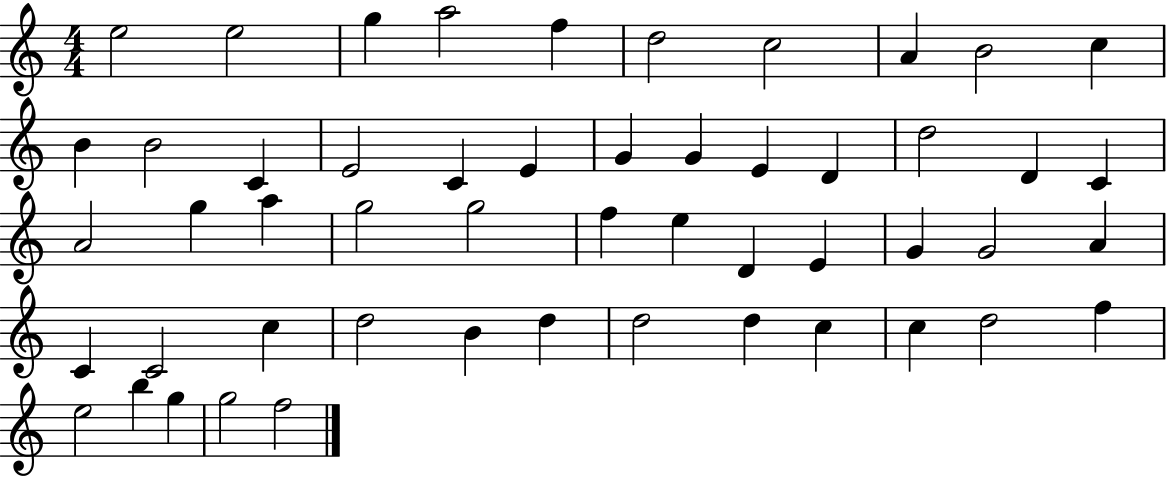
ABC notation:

X:1
T:
M:4/4
L:1/8
K:C
e4 e4 | g2 a4 f2 | d4 c4 | A2 B4 c2 |
B2 B4 C2 | E4 C2 E2 | G2 G2 E2 D2 | d4 D2 C2 |
A4 g2 a2 | g4 g4 | f2 e2 D2 E2 | G2 G4 A2 |
C2 C4 c2 | d4 B2 d2 | d4 d2 c2 | c2 d4 f2 |
e4 b2 g2 | g4 f4 |]